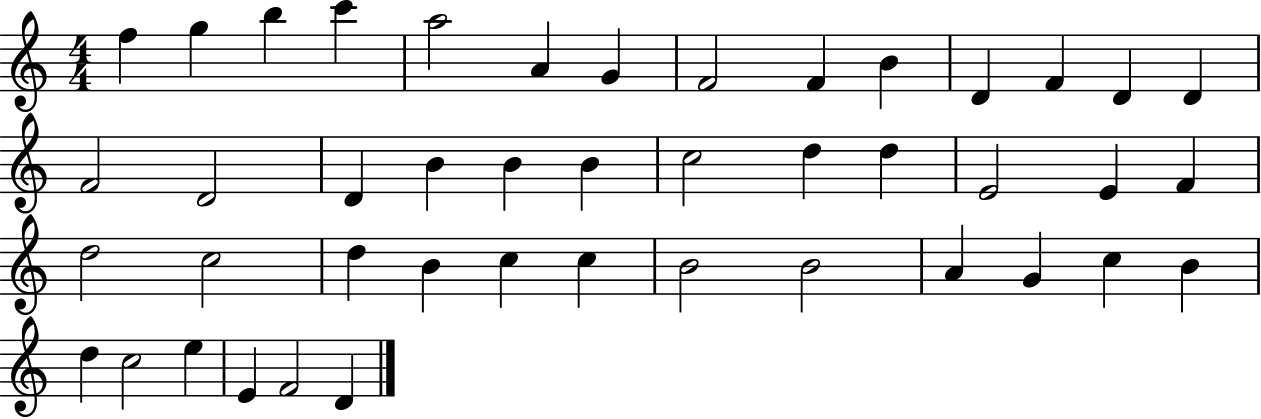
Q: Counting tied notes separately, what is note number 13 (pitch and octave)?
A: D4